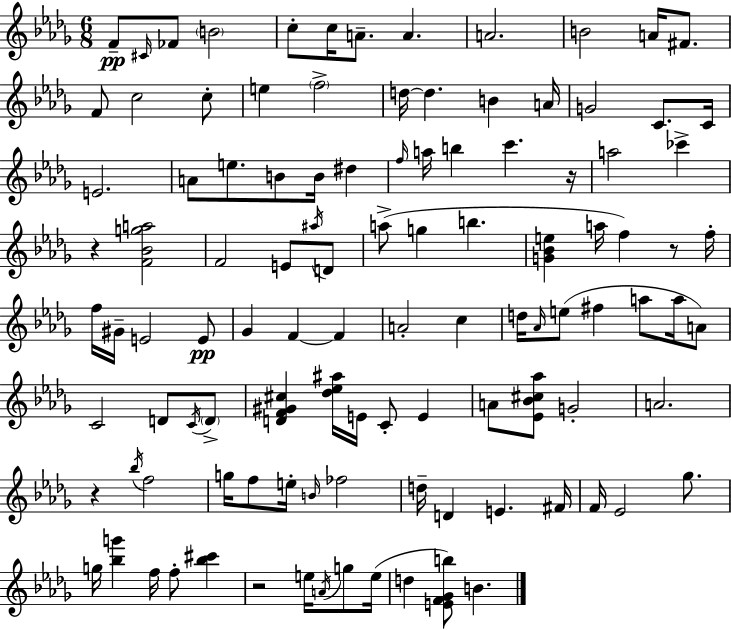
X:1
T:
M:6/8
L:1/8
K:Bbm
!pp!!tenuto!F {^C/2} _F =B4 | .c c/2 !tenuto!=A3/2 =A3 | =A6 | =B4 =A/2 ^F3/2 |
F c4 .c | =e2 !accent!f4 | =d/2- =d3 =B2 =A/2 | =G4 C3/2 C/2 |
=E6 | =A =e3/2 =B =B/2 ^d2 | {f/2} =a/2 =b2 c'3 z/2 | =a4 !accent!_c'2 |
z2 [FB=g=a]4 | F4 =E {/^a/2} =D | (!accent!=a =g2 =b3 | [=GB=e]2 =a/2 f2) z .f/2 |
f/2 !tenuto!^G/2 =E4 !pp!=E | G2 F2- F2 | .=A4 c2 | =d/2 {A/2} (=e ^f2 =a =a/2 =A) |
C4 =D {/C/2} !accent!=D | [=DF^G^c]2 [_de^a]/2 =E/2 .=C =E2 | =A [EB^c_a] .=G4 | =A6 |
z2 {/b/2} f4 | =g/2 f .=e/2 {=B/2} _f4 | !tenuto!=d/2 =D2 =E3 ^F/2 | F/2 E4 g3/2 |
=g/2 [b=g']2 f/2 .f [b^c']2 | z4 =e/2 {/=A/2} =g (=e/2 | =d2 [=EFG=b]) =B3 |]